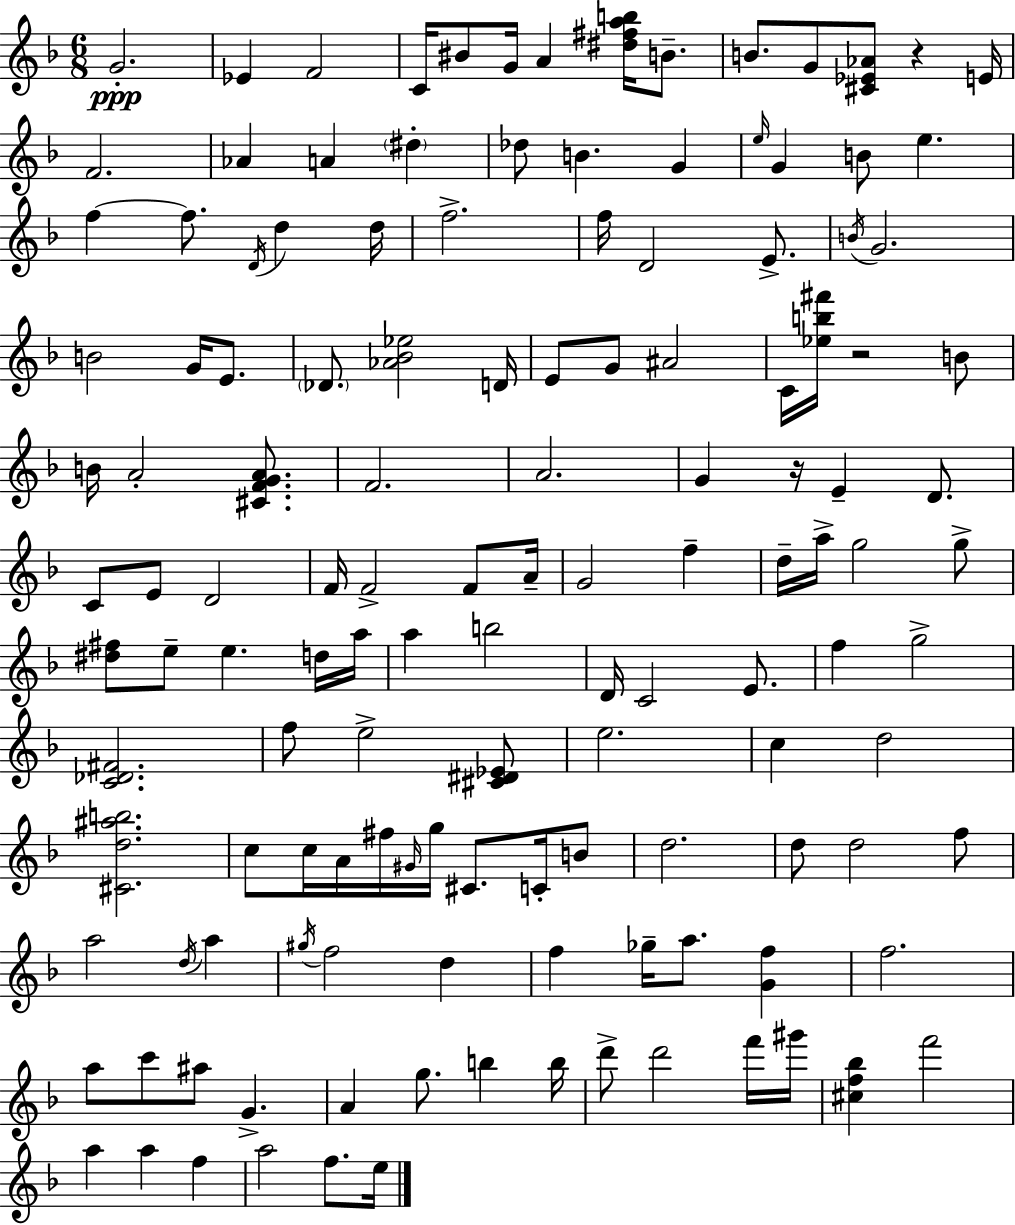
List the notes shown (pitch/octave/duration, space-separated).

G4/h. Eb4/q F4/h C4/s B#4/e G4/s A4/q [D#5,F#5,A5,B5]/s B4/e. B4/e. G4/e [C#4,Eb4,Ab4]/e R/q E4/s F4/h. Ab4/q A4/q D#5/q Db5/e B4/q. G4/q {E5/s} G4/q B4/e E5/q. F5/q F5/e. {D4/s} D5/q D5/s F5/h. F5/s D4/h E4/e. {B4/s} G4/h. B4/h G4/s E4/e. Db4/e. [Ab4,Bb4,Eb5]/h D4/s E4/e G4/e A#4/h C4/s [Eb5,B5,F#6]/s R/h B4/e B4/s A4/h [C#4,F4,G4,A4]/e. F4/h. A4/h. G4/q R/s E4/q D4/e. C4/e E4/e D4/h F4/s F4/h F4/e A4/s G4/h F5/q D5/s A5/s G5/h G5/e [D#5,F#5]/e E5/e E5/q. D5/s A5/s A5/q B5/h D4/s C4/h E4/e. F5/q G5/h [C4,Db4,F#4]/h. F5/e E5/h [C#4,D#4,Eb4]/e E5/h. C5/q D5/h [C#4,D5,A#5,B5]/h. C5/e C5/s A4/s F#5/s {G#4/s} G5/s C#4/e. C4/s B4/e D5/h. D5/e D5/h F5/e A5/h {D5/s} A5/q {G#5/s} F5/h D5/q F5/q Gb5/s A5/e. [G4,F5]/q F5/h. A5/e C6/e A#5/e G4/q. A4/q G5/e. B5/q B5/s D6/e D6/h F6/s G#6/s [C#5,F5,Bb5]/q F6/h A5/q A5/q F5/q A5/h F5/e. E5/s